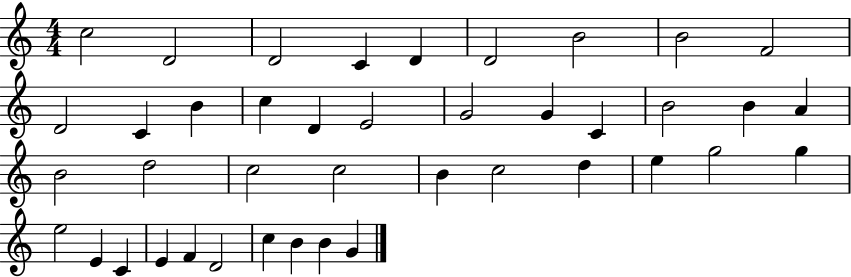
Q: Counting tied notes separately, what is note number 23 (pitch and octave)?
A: D5